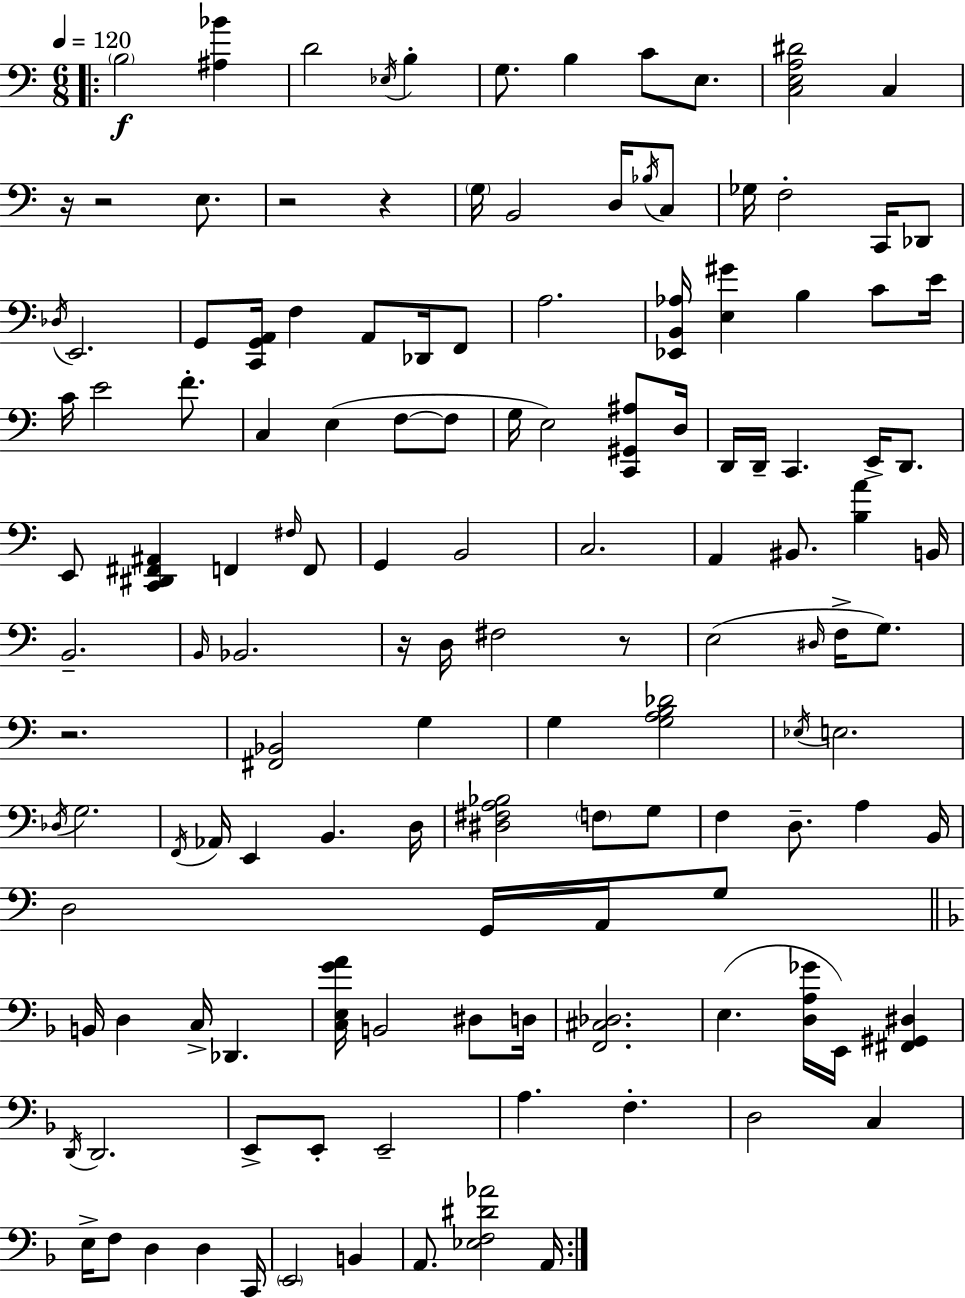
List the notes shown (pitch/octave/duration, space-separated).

B3/h [A#3,Bb4]/q D4/h {Eb3/s} B3/q G3/e. B3/q C4/e E3/e. [C3,E3,A3,D#4]/h C3/q R/s R/h E3/e. R/h R/q G3/s B2/h D3/s {Bb3/s} C3/e Gb3/s F3/h C2/s Db2/e {Db3/s} E2/h. G2/e [C2,G2,A2]/s F3/q A2/e Db2/s F2/e A3/h. [Eb2,B2,Ab3]/s [E3,G#4]/q B3/q C4/e E4/s C4/s E4/h F4/e. C3/q E3/q F3/e F3/e G3/s E3/h [C2,G#2,A#3]/e D3/s D2/s D2/s C2/q. E2/s D2/e. E2/e [C2,D#2,F#2,A#2]/q F2/q {F#3/s} F2/e G2/q B2/h C3/h. A2/q B#2/e. [B3,A4]/q B2/s B2/h. {B2/s} Bb2/h. R/s D3/s F#3/h R/e E3/h {D#3/s} F3/s G3/e. R/h. [F#2,Bb2]/h G3/q G3/q [G3,A3,B3,Db4]/h {Eb3/s} E3/h. {Db3/s} G3/h. {F2/s} Ab2/s E2/q B2/q. D3/s [D#3,F#3,A3,Bb3]/h F3/e G3/e F3/q D3/e. A3/q B2/s D3/h G2/s A2/s G3/e B2/s D3/q C3/s Db2/q. [C3,E3,G4,A4]/s B2/h D#3/e D3/s [F2,C#3,Db3]/h. E3/q. [D3,A3,Gb4]/s E2/s [F#2,G#2,D#3]/q {D2/s} D2/h. E2/e E2/e E2/h A3/q. F3/q. D3/h C3/q E3/s F3/e D3/q D3/q C2/s E2/h B2/q A2/e. [Eb3,F3,D#4,Ab4]/h A2/s